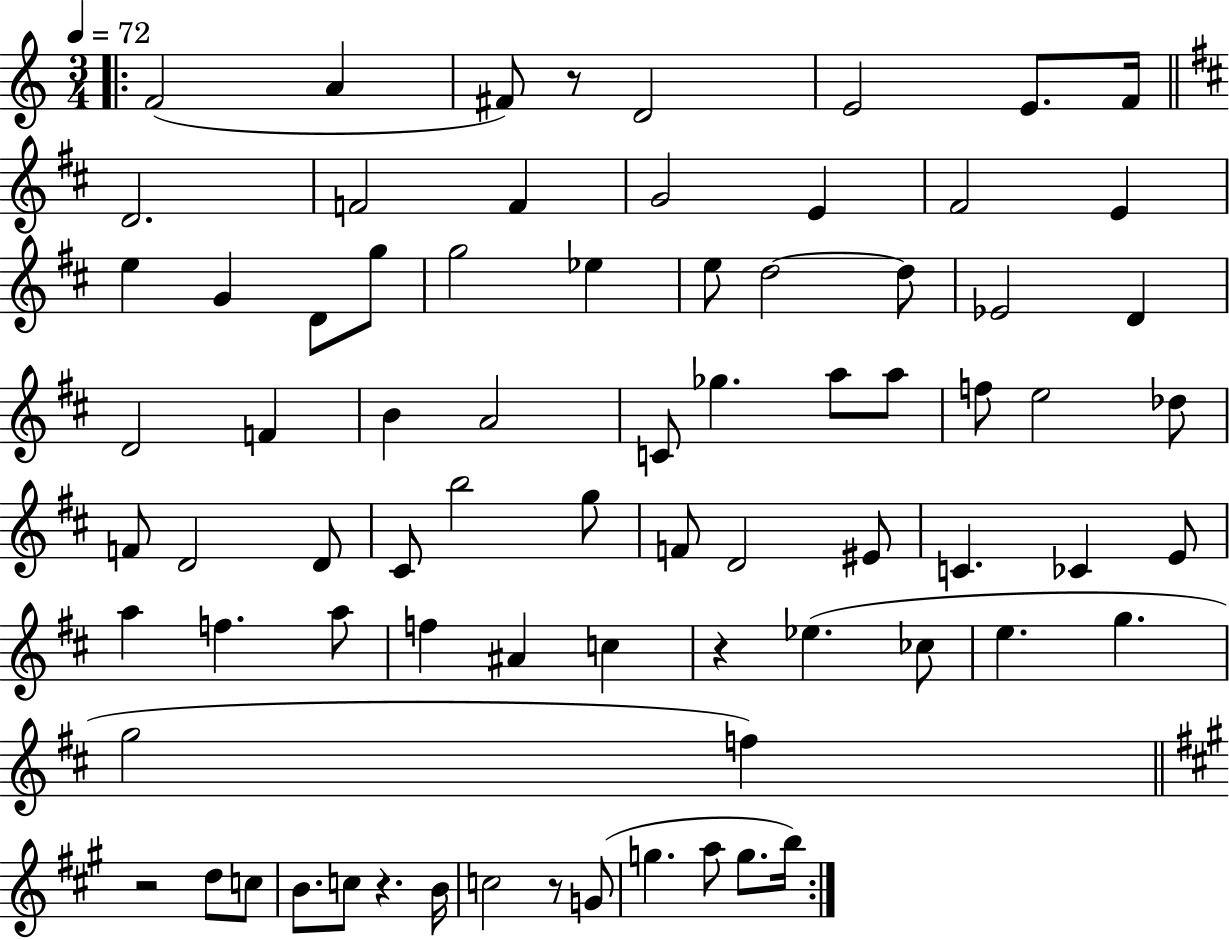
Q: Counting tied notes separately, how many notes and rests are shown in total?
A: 76